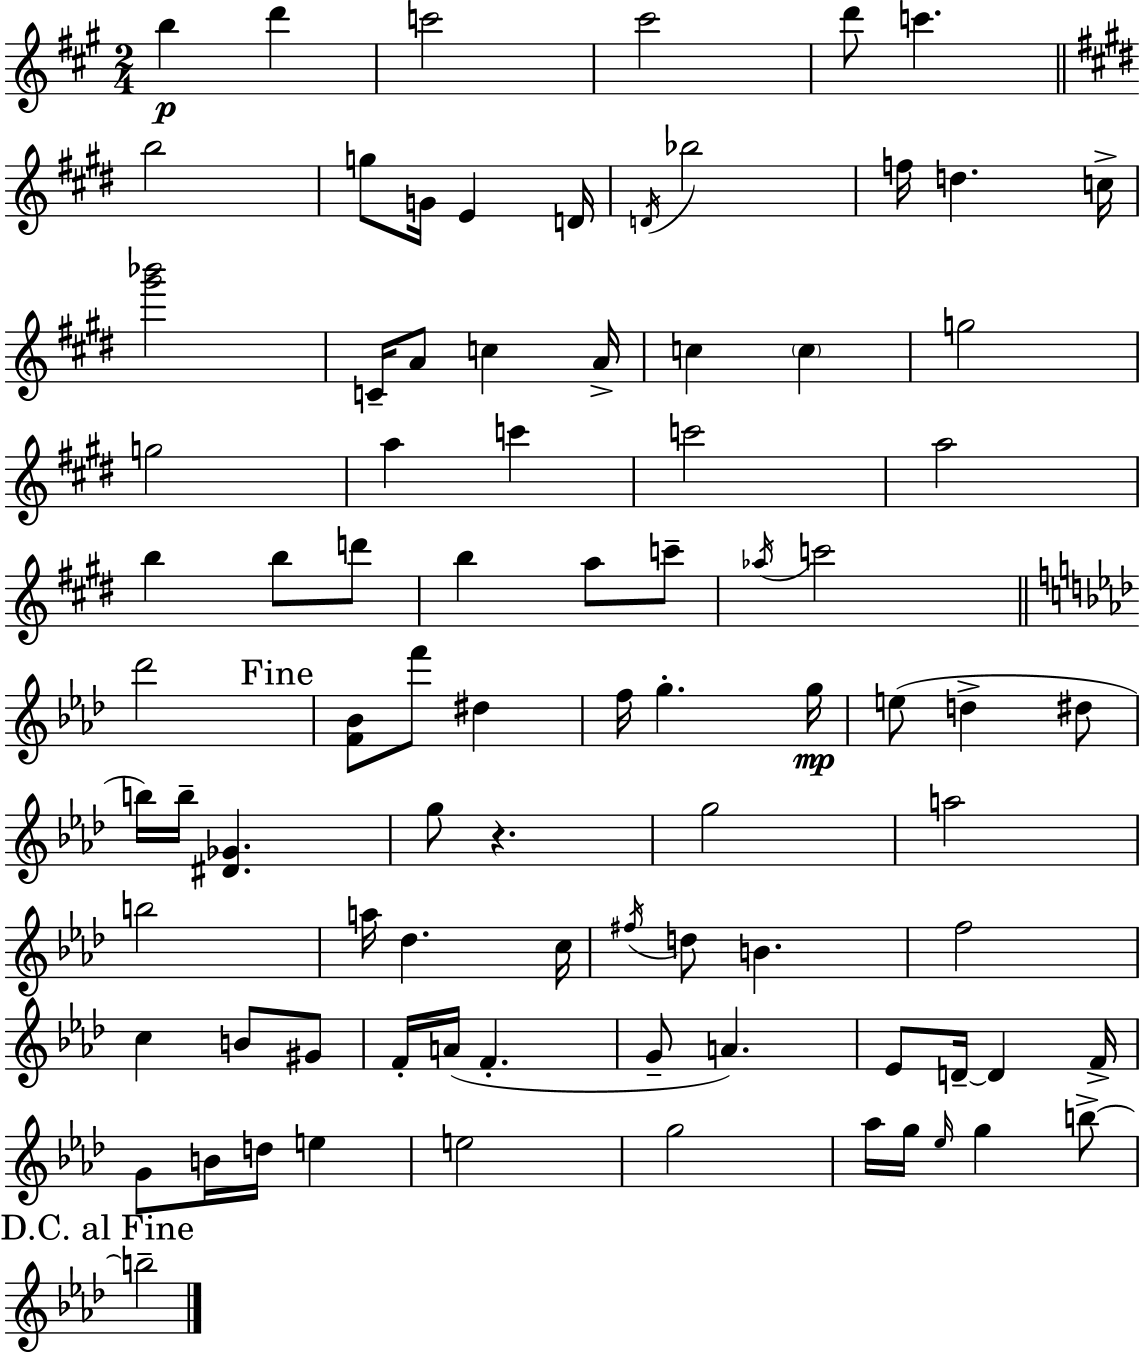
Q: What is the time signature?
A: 2/4